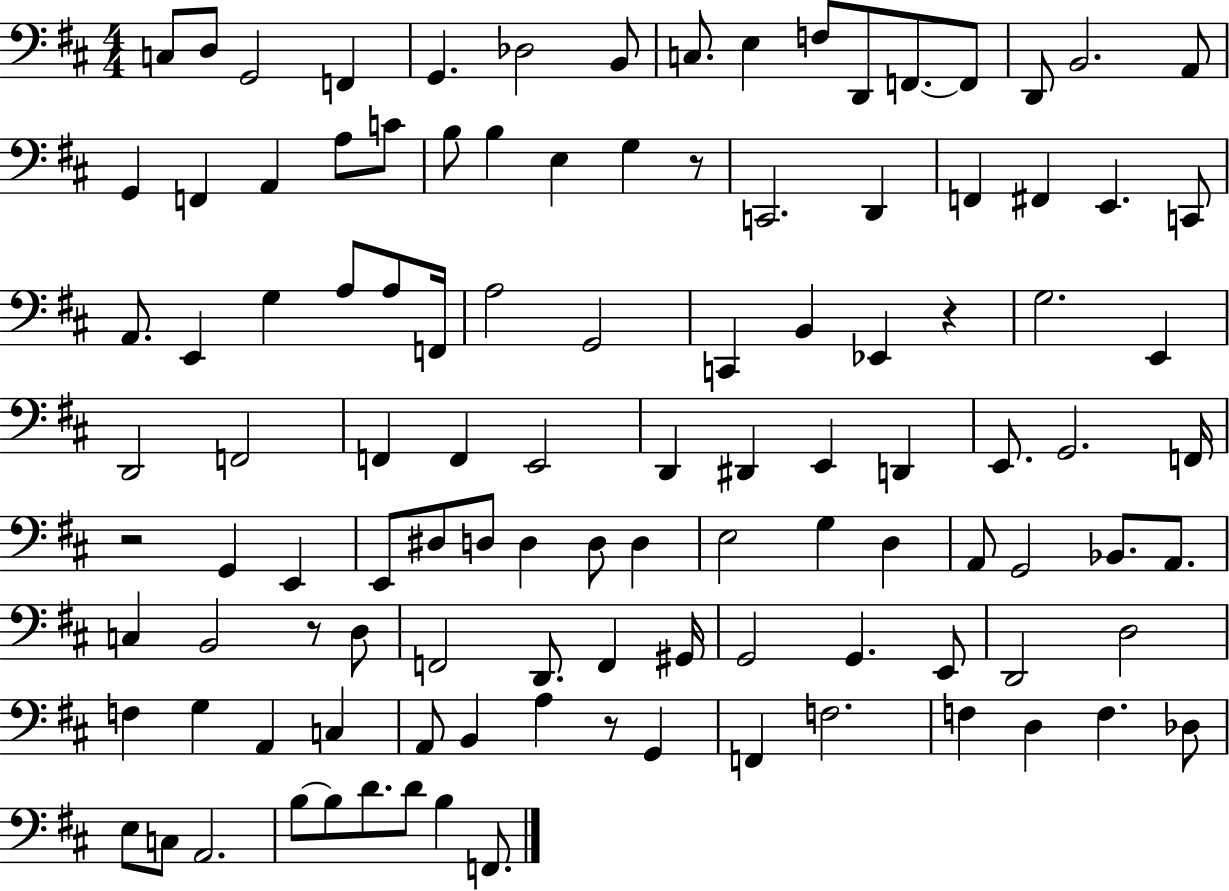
C3/e D3/e G2/h F2/q G2/q. Db3/h B2/e C3/e. E3/q F3/e D2/e F2/e. F2/e D2/e B2/h. A2/e G2/q F2/q A2/q A3/e C4/e B3/e B3/q E3/q G3/q R/e C2/h. D2/q F2/q F#2/q E2/q. C2/e A2/e. E2/q G3/q A3/e A3/e F2/s A3/h G2/h C2/q B2/q Eb2/q R/q G3/h. E2/q D2/h F2/h F2/q F2/q E2/h D2/q D#2/q E2/q D2/q E2/e. G2/h. F2/s R/h G2/q E2/q E2/e D#3/e D3/e D3/q D3/e D3/q E3/h G3/q D3/q A2/e G2/h Bb2/e. A2/e. C3/q B2/h R/e D3/e F2/h D2/e. F2/q G#2/s G2/h G2/q. E2/e D2/h D3/h F3/q G3/q A2/q C3/q A2/e B2/q A3/q R/e G2/q F2/q F3/h. F3/q D3/q F3/q. Db3/e E3/e C3/e A2/h. B3/e B3/e D4/e. D4/e B3/q F2/e.